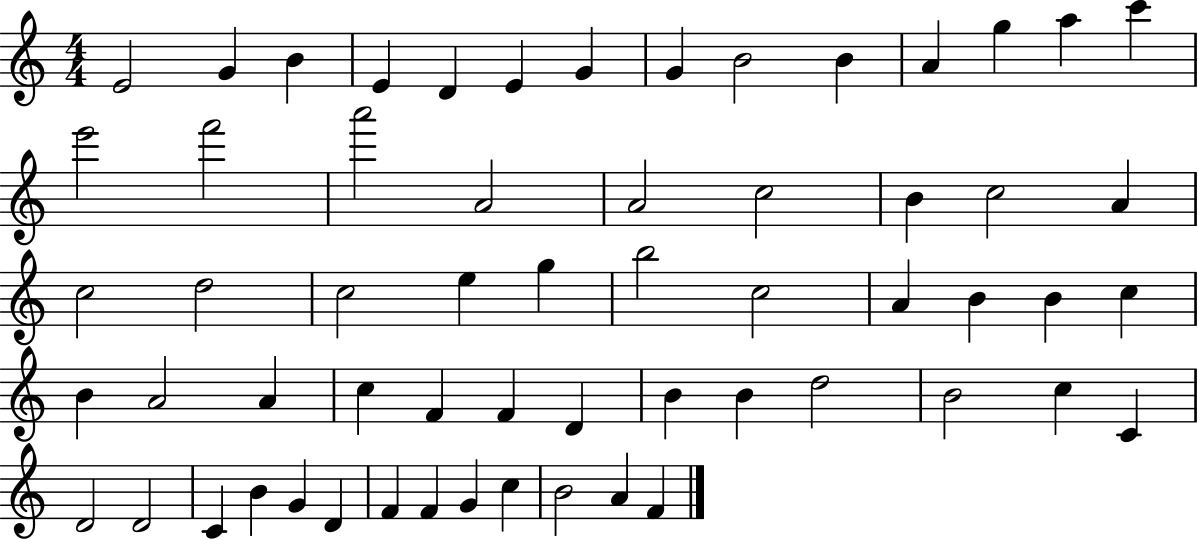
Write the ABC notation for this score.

X:1
T:
M:4/4
L:1/8
K:C
E4 G2 B2 | E2 D2 E2 G2 | G2 B4 B2 | A2 g2 a2 c'2 |
e'4 f'4 | a'4 A4 | A4 c4 | B2 c4 A2 |
c4 d4 | c4 e2 g2 | b4 c4 | A2 B2 B2 c2 |
B2 A4 A2 | c2 F2 F2 D2 | B2 B2 d4 | B4 c2 C2 |
D4 D4 | C2 B2 G2 D2 | F2 F2 G2 c2 | B4 A2 F2 |]